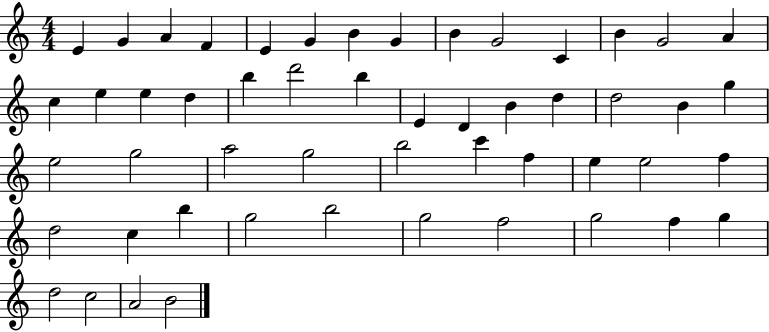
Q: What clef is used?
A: treble